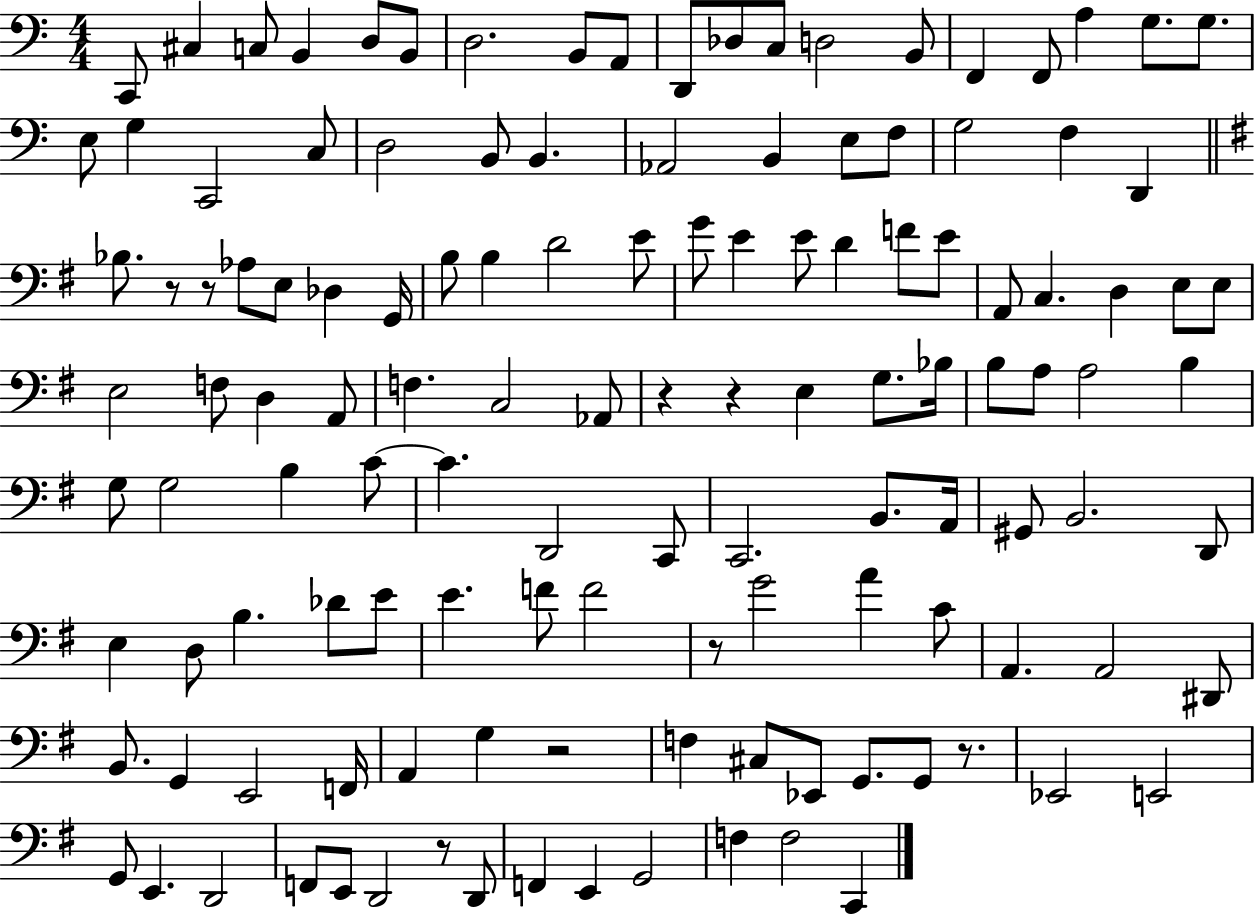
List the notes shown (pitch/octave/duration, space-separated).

C2/e C#3/q C3/e B2/q D3/e B2/e D3/h. B2/e A2/e D2/e Db3/e C3/e D3/h B2/e F2/q F2/e A3/q G3/e. G3/e. E3/e G3/q C2/h C3/e D3/h B2/e B2/q. Ab2/h B2/q E3/e F3/e G3/h F3/q D2/q Bb3/e. R/e R/e Ab3/e E3/e Db3/q G2/s B3/e B3/q D4/h E4/e G4/e E4/q E4/e D4/q F4/e E4/e A2/e C3/q. D3/q E3/e E3/e E3/h F3/e D3/q A2/e F3/q. C3/h Ab2/e R/q R/q E3/q G3/e. Bb3/s B3/e A3/e A3/h B3/q G3/e G3/h B3/q C4/e C4/q. D2/h C2/e C2/h. B2/e. A2/s G#2/e B2/h. D2/e E3/q D3/e B3/q. Db4/e E4/e E4/q. F4/e F4/h R/e G4/h A4/q C4/e A2/q. A2/h D#2/e B2/e. G2/q E2/h F2/s A2/q G3/q R/h F3/q C#3/e Eb2/e G2/e. G2/e R/e. Eb2/h E2/h G2/e E2/q. D2/h F2/e E2/e D2/h R/e D2/e F2/q E2/q G2/h F3/q F3/h C2/q